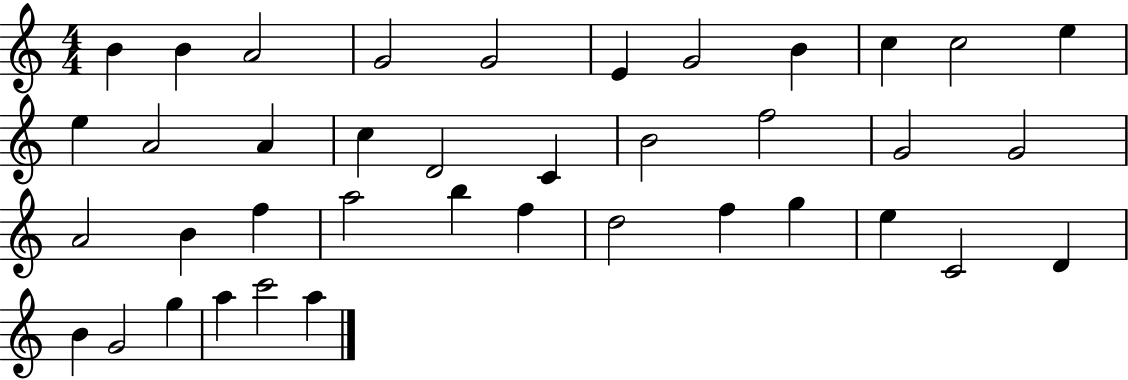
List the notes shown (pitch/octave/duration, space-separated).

B4/q B4/q A4/h G4/h G4/h E4/q G4/h B4/q C5/q C5/h E5/q E5/q A4/h A4/q C5/q D4/h C4/q B4/h F5/h G4/h G4/h A4/h B4/q F5/q A5/h B5/q F5/q D5/h F5/q G5/q E5/q C4/h D4/q B4/q G4/h G5/q A5/q C6/h A5/q